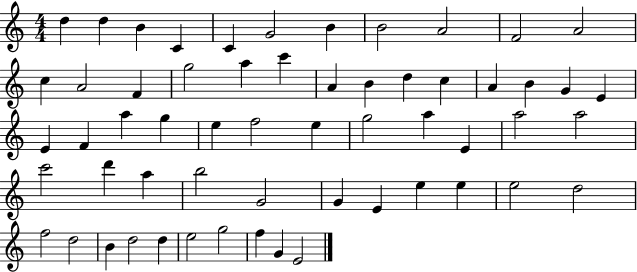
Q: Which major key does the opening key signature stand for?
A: C major